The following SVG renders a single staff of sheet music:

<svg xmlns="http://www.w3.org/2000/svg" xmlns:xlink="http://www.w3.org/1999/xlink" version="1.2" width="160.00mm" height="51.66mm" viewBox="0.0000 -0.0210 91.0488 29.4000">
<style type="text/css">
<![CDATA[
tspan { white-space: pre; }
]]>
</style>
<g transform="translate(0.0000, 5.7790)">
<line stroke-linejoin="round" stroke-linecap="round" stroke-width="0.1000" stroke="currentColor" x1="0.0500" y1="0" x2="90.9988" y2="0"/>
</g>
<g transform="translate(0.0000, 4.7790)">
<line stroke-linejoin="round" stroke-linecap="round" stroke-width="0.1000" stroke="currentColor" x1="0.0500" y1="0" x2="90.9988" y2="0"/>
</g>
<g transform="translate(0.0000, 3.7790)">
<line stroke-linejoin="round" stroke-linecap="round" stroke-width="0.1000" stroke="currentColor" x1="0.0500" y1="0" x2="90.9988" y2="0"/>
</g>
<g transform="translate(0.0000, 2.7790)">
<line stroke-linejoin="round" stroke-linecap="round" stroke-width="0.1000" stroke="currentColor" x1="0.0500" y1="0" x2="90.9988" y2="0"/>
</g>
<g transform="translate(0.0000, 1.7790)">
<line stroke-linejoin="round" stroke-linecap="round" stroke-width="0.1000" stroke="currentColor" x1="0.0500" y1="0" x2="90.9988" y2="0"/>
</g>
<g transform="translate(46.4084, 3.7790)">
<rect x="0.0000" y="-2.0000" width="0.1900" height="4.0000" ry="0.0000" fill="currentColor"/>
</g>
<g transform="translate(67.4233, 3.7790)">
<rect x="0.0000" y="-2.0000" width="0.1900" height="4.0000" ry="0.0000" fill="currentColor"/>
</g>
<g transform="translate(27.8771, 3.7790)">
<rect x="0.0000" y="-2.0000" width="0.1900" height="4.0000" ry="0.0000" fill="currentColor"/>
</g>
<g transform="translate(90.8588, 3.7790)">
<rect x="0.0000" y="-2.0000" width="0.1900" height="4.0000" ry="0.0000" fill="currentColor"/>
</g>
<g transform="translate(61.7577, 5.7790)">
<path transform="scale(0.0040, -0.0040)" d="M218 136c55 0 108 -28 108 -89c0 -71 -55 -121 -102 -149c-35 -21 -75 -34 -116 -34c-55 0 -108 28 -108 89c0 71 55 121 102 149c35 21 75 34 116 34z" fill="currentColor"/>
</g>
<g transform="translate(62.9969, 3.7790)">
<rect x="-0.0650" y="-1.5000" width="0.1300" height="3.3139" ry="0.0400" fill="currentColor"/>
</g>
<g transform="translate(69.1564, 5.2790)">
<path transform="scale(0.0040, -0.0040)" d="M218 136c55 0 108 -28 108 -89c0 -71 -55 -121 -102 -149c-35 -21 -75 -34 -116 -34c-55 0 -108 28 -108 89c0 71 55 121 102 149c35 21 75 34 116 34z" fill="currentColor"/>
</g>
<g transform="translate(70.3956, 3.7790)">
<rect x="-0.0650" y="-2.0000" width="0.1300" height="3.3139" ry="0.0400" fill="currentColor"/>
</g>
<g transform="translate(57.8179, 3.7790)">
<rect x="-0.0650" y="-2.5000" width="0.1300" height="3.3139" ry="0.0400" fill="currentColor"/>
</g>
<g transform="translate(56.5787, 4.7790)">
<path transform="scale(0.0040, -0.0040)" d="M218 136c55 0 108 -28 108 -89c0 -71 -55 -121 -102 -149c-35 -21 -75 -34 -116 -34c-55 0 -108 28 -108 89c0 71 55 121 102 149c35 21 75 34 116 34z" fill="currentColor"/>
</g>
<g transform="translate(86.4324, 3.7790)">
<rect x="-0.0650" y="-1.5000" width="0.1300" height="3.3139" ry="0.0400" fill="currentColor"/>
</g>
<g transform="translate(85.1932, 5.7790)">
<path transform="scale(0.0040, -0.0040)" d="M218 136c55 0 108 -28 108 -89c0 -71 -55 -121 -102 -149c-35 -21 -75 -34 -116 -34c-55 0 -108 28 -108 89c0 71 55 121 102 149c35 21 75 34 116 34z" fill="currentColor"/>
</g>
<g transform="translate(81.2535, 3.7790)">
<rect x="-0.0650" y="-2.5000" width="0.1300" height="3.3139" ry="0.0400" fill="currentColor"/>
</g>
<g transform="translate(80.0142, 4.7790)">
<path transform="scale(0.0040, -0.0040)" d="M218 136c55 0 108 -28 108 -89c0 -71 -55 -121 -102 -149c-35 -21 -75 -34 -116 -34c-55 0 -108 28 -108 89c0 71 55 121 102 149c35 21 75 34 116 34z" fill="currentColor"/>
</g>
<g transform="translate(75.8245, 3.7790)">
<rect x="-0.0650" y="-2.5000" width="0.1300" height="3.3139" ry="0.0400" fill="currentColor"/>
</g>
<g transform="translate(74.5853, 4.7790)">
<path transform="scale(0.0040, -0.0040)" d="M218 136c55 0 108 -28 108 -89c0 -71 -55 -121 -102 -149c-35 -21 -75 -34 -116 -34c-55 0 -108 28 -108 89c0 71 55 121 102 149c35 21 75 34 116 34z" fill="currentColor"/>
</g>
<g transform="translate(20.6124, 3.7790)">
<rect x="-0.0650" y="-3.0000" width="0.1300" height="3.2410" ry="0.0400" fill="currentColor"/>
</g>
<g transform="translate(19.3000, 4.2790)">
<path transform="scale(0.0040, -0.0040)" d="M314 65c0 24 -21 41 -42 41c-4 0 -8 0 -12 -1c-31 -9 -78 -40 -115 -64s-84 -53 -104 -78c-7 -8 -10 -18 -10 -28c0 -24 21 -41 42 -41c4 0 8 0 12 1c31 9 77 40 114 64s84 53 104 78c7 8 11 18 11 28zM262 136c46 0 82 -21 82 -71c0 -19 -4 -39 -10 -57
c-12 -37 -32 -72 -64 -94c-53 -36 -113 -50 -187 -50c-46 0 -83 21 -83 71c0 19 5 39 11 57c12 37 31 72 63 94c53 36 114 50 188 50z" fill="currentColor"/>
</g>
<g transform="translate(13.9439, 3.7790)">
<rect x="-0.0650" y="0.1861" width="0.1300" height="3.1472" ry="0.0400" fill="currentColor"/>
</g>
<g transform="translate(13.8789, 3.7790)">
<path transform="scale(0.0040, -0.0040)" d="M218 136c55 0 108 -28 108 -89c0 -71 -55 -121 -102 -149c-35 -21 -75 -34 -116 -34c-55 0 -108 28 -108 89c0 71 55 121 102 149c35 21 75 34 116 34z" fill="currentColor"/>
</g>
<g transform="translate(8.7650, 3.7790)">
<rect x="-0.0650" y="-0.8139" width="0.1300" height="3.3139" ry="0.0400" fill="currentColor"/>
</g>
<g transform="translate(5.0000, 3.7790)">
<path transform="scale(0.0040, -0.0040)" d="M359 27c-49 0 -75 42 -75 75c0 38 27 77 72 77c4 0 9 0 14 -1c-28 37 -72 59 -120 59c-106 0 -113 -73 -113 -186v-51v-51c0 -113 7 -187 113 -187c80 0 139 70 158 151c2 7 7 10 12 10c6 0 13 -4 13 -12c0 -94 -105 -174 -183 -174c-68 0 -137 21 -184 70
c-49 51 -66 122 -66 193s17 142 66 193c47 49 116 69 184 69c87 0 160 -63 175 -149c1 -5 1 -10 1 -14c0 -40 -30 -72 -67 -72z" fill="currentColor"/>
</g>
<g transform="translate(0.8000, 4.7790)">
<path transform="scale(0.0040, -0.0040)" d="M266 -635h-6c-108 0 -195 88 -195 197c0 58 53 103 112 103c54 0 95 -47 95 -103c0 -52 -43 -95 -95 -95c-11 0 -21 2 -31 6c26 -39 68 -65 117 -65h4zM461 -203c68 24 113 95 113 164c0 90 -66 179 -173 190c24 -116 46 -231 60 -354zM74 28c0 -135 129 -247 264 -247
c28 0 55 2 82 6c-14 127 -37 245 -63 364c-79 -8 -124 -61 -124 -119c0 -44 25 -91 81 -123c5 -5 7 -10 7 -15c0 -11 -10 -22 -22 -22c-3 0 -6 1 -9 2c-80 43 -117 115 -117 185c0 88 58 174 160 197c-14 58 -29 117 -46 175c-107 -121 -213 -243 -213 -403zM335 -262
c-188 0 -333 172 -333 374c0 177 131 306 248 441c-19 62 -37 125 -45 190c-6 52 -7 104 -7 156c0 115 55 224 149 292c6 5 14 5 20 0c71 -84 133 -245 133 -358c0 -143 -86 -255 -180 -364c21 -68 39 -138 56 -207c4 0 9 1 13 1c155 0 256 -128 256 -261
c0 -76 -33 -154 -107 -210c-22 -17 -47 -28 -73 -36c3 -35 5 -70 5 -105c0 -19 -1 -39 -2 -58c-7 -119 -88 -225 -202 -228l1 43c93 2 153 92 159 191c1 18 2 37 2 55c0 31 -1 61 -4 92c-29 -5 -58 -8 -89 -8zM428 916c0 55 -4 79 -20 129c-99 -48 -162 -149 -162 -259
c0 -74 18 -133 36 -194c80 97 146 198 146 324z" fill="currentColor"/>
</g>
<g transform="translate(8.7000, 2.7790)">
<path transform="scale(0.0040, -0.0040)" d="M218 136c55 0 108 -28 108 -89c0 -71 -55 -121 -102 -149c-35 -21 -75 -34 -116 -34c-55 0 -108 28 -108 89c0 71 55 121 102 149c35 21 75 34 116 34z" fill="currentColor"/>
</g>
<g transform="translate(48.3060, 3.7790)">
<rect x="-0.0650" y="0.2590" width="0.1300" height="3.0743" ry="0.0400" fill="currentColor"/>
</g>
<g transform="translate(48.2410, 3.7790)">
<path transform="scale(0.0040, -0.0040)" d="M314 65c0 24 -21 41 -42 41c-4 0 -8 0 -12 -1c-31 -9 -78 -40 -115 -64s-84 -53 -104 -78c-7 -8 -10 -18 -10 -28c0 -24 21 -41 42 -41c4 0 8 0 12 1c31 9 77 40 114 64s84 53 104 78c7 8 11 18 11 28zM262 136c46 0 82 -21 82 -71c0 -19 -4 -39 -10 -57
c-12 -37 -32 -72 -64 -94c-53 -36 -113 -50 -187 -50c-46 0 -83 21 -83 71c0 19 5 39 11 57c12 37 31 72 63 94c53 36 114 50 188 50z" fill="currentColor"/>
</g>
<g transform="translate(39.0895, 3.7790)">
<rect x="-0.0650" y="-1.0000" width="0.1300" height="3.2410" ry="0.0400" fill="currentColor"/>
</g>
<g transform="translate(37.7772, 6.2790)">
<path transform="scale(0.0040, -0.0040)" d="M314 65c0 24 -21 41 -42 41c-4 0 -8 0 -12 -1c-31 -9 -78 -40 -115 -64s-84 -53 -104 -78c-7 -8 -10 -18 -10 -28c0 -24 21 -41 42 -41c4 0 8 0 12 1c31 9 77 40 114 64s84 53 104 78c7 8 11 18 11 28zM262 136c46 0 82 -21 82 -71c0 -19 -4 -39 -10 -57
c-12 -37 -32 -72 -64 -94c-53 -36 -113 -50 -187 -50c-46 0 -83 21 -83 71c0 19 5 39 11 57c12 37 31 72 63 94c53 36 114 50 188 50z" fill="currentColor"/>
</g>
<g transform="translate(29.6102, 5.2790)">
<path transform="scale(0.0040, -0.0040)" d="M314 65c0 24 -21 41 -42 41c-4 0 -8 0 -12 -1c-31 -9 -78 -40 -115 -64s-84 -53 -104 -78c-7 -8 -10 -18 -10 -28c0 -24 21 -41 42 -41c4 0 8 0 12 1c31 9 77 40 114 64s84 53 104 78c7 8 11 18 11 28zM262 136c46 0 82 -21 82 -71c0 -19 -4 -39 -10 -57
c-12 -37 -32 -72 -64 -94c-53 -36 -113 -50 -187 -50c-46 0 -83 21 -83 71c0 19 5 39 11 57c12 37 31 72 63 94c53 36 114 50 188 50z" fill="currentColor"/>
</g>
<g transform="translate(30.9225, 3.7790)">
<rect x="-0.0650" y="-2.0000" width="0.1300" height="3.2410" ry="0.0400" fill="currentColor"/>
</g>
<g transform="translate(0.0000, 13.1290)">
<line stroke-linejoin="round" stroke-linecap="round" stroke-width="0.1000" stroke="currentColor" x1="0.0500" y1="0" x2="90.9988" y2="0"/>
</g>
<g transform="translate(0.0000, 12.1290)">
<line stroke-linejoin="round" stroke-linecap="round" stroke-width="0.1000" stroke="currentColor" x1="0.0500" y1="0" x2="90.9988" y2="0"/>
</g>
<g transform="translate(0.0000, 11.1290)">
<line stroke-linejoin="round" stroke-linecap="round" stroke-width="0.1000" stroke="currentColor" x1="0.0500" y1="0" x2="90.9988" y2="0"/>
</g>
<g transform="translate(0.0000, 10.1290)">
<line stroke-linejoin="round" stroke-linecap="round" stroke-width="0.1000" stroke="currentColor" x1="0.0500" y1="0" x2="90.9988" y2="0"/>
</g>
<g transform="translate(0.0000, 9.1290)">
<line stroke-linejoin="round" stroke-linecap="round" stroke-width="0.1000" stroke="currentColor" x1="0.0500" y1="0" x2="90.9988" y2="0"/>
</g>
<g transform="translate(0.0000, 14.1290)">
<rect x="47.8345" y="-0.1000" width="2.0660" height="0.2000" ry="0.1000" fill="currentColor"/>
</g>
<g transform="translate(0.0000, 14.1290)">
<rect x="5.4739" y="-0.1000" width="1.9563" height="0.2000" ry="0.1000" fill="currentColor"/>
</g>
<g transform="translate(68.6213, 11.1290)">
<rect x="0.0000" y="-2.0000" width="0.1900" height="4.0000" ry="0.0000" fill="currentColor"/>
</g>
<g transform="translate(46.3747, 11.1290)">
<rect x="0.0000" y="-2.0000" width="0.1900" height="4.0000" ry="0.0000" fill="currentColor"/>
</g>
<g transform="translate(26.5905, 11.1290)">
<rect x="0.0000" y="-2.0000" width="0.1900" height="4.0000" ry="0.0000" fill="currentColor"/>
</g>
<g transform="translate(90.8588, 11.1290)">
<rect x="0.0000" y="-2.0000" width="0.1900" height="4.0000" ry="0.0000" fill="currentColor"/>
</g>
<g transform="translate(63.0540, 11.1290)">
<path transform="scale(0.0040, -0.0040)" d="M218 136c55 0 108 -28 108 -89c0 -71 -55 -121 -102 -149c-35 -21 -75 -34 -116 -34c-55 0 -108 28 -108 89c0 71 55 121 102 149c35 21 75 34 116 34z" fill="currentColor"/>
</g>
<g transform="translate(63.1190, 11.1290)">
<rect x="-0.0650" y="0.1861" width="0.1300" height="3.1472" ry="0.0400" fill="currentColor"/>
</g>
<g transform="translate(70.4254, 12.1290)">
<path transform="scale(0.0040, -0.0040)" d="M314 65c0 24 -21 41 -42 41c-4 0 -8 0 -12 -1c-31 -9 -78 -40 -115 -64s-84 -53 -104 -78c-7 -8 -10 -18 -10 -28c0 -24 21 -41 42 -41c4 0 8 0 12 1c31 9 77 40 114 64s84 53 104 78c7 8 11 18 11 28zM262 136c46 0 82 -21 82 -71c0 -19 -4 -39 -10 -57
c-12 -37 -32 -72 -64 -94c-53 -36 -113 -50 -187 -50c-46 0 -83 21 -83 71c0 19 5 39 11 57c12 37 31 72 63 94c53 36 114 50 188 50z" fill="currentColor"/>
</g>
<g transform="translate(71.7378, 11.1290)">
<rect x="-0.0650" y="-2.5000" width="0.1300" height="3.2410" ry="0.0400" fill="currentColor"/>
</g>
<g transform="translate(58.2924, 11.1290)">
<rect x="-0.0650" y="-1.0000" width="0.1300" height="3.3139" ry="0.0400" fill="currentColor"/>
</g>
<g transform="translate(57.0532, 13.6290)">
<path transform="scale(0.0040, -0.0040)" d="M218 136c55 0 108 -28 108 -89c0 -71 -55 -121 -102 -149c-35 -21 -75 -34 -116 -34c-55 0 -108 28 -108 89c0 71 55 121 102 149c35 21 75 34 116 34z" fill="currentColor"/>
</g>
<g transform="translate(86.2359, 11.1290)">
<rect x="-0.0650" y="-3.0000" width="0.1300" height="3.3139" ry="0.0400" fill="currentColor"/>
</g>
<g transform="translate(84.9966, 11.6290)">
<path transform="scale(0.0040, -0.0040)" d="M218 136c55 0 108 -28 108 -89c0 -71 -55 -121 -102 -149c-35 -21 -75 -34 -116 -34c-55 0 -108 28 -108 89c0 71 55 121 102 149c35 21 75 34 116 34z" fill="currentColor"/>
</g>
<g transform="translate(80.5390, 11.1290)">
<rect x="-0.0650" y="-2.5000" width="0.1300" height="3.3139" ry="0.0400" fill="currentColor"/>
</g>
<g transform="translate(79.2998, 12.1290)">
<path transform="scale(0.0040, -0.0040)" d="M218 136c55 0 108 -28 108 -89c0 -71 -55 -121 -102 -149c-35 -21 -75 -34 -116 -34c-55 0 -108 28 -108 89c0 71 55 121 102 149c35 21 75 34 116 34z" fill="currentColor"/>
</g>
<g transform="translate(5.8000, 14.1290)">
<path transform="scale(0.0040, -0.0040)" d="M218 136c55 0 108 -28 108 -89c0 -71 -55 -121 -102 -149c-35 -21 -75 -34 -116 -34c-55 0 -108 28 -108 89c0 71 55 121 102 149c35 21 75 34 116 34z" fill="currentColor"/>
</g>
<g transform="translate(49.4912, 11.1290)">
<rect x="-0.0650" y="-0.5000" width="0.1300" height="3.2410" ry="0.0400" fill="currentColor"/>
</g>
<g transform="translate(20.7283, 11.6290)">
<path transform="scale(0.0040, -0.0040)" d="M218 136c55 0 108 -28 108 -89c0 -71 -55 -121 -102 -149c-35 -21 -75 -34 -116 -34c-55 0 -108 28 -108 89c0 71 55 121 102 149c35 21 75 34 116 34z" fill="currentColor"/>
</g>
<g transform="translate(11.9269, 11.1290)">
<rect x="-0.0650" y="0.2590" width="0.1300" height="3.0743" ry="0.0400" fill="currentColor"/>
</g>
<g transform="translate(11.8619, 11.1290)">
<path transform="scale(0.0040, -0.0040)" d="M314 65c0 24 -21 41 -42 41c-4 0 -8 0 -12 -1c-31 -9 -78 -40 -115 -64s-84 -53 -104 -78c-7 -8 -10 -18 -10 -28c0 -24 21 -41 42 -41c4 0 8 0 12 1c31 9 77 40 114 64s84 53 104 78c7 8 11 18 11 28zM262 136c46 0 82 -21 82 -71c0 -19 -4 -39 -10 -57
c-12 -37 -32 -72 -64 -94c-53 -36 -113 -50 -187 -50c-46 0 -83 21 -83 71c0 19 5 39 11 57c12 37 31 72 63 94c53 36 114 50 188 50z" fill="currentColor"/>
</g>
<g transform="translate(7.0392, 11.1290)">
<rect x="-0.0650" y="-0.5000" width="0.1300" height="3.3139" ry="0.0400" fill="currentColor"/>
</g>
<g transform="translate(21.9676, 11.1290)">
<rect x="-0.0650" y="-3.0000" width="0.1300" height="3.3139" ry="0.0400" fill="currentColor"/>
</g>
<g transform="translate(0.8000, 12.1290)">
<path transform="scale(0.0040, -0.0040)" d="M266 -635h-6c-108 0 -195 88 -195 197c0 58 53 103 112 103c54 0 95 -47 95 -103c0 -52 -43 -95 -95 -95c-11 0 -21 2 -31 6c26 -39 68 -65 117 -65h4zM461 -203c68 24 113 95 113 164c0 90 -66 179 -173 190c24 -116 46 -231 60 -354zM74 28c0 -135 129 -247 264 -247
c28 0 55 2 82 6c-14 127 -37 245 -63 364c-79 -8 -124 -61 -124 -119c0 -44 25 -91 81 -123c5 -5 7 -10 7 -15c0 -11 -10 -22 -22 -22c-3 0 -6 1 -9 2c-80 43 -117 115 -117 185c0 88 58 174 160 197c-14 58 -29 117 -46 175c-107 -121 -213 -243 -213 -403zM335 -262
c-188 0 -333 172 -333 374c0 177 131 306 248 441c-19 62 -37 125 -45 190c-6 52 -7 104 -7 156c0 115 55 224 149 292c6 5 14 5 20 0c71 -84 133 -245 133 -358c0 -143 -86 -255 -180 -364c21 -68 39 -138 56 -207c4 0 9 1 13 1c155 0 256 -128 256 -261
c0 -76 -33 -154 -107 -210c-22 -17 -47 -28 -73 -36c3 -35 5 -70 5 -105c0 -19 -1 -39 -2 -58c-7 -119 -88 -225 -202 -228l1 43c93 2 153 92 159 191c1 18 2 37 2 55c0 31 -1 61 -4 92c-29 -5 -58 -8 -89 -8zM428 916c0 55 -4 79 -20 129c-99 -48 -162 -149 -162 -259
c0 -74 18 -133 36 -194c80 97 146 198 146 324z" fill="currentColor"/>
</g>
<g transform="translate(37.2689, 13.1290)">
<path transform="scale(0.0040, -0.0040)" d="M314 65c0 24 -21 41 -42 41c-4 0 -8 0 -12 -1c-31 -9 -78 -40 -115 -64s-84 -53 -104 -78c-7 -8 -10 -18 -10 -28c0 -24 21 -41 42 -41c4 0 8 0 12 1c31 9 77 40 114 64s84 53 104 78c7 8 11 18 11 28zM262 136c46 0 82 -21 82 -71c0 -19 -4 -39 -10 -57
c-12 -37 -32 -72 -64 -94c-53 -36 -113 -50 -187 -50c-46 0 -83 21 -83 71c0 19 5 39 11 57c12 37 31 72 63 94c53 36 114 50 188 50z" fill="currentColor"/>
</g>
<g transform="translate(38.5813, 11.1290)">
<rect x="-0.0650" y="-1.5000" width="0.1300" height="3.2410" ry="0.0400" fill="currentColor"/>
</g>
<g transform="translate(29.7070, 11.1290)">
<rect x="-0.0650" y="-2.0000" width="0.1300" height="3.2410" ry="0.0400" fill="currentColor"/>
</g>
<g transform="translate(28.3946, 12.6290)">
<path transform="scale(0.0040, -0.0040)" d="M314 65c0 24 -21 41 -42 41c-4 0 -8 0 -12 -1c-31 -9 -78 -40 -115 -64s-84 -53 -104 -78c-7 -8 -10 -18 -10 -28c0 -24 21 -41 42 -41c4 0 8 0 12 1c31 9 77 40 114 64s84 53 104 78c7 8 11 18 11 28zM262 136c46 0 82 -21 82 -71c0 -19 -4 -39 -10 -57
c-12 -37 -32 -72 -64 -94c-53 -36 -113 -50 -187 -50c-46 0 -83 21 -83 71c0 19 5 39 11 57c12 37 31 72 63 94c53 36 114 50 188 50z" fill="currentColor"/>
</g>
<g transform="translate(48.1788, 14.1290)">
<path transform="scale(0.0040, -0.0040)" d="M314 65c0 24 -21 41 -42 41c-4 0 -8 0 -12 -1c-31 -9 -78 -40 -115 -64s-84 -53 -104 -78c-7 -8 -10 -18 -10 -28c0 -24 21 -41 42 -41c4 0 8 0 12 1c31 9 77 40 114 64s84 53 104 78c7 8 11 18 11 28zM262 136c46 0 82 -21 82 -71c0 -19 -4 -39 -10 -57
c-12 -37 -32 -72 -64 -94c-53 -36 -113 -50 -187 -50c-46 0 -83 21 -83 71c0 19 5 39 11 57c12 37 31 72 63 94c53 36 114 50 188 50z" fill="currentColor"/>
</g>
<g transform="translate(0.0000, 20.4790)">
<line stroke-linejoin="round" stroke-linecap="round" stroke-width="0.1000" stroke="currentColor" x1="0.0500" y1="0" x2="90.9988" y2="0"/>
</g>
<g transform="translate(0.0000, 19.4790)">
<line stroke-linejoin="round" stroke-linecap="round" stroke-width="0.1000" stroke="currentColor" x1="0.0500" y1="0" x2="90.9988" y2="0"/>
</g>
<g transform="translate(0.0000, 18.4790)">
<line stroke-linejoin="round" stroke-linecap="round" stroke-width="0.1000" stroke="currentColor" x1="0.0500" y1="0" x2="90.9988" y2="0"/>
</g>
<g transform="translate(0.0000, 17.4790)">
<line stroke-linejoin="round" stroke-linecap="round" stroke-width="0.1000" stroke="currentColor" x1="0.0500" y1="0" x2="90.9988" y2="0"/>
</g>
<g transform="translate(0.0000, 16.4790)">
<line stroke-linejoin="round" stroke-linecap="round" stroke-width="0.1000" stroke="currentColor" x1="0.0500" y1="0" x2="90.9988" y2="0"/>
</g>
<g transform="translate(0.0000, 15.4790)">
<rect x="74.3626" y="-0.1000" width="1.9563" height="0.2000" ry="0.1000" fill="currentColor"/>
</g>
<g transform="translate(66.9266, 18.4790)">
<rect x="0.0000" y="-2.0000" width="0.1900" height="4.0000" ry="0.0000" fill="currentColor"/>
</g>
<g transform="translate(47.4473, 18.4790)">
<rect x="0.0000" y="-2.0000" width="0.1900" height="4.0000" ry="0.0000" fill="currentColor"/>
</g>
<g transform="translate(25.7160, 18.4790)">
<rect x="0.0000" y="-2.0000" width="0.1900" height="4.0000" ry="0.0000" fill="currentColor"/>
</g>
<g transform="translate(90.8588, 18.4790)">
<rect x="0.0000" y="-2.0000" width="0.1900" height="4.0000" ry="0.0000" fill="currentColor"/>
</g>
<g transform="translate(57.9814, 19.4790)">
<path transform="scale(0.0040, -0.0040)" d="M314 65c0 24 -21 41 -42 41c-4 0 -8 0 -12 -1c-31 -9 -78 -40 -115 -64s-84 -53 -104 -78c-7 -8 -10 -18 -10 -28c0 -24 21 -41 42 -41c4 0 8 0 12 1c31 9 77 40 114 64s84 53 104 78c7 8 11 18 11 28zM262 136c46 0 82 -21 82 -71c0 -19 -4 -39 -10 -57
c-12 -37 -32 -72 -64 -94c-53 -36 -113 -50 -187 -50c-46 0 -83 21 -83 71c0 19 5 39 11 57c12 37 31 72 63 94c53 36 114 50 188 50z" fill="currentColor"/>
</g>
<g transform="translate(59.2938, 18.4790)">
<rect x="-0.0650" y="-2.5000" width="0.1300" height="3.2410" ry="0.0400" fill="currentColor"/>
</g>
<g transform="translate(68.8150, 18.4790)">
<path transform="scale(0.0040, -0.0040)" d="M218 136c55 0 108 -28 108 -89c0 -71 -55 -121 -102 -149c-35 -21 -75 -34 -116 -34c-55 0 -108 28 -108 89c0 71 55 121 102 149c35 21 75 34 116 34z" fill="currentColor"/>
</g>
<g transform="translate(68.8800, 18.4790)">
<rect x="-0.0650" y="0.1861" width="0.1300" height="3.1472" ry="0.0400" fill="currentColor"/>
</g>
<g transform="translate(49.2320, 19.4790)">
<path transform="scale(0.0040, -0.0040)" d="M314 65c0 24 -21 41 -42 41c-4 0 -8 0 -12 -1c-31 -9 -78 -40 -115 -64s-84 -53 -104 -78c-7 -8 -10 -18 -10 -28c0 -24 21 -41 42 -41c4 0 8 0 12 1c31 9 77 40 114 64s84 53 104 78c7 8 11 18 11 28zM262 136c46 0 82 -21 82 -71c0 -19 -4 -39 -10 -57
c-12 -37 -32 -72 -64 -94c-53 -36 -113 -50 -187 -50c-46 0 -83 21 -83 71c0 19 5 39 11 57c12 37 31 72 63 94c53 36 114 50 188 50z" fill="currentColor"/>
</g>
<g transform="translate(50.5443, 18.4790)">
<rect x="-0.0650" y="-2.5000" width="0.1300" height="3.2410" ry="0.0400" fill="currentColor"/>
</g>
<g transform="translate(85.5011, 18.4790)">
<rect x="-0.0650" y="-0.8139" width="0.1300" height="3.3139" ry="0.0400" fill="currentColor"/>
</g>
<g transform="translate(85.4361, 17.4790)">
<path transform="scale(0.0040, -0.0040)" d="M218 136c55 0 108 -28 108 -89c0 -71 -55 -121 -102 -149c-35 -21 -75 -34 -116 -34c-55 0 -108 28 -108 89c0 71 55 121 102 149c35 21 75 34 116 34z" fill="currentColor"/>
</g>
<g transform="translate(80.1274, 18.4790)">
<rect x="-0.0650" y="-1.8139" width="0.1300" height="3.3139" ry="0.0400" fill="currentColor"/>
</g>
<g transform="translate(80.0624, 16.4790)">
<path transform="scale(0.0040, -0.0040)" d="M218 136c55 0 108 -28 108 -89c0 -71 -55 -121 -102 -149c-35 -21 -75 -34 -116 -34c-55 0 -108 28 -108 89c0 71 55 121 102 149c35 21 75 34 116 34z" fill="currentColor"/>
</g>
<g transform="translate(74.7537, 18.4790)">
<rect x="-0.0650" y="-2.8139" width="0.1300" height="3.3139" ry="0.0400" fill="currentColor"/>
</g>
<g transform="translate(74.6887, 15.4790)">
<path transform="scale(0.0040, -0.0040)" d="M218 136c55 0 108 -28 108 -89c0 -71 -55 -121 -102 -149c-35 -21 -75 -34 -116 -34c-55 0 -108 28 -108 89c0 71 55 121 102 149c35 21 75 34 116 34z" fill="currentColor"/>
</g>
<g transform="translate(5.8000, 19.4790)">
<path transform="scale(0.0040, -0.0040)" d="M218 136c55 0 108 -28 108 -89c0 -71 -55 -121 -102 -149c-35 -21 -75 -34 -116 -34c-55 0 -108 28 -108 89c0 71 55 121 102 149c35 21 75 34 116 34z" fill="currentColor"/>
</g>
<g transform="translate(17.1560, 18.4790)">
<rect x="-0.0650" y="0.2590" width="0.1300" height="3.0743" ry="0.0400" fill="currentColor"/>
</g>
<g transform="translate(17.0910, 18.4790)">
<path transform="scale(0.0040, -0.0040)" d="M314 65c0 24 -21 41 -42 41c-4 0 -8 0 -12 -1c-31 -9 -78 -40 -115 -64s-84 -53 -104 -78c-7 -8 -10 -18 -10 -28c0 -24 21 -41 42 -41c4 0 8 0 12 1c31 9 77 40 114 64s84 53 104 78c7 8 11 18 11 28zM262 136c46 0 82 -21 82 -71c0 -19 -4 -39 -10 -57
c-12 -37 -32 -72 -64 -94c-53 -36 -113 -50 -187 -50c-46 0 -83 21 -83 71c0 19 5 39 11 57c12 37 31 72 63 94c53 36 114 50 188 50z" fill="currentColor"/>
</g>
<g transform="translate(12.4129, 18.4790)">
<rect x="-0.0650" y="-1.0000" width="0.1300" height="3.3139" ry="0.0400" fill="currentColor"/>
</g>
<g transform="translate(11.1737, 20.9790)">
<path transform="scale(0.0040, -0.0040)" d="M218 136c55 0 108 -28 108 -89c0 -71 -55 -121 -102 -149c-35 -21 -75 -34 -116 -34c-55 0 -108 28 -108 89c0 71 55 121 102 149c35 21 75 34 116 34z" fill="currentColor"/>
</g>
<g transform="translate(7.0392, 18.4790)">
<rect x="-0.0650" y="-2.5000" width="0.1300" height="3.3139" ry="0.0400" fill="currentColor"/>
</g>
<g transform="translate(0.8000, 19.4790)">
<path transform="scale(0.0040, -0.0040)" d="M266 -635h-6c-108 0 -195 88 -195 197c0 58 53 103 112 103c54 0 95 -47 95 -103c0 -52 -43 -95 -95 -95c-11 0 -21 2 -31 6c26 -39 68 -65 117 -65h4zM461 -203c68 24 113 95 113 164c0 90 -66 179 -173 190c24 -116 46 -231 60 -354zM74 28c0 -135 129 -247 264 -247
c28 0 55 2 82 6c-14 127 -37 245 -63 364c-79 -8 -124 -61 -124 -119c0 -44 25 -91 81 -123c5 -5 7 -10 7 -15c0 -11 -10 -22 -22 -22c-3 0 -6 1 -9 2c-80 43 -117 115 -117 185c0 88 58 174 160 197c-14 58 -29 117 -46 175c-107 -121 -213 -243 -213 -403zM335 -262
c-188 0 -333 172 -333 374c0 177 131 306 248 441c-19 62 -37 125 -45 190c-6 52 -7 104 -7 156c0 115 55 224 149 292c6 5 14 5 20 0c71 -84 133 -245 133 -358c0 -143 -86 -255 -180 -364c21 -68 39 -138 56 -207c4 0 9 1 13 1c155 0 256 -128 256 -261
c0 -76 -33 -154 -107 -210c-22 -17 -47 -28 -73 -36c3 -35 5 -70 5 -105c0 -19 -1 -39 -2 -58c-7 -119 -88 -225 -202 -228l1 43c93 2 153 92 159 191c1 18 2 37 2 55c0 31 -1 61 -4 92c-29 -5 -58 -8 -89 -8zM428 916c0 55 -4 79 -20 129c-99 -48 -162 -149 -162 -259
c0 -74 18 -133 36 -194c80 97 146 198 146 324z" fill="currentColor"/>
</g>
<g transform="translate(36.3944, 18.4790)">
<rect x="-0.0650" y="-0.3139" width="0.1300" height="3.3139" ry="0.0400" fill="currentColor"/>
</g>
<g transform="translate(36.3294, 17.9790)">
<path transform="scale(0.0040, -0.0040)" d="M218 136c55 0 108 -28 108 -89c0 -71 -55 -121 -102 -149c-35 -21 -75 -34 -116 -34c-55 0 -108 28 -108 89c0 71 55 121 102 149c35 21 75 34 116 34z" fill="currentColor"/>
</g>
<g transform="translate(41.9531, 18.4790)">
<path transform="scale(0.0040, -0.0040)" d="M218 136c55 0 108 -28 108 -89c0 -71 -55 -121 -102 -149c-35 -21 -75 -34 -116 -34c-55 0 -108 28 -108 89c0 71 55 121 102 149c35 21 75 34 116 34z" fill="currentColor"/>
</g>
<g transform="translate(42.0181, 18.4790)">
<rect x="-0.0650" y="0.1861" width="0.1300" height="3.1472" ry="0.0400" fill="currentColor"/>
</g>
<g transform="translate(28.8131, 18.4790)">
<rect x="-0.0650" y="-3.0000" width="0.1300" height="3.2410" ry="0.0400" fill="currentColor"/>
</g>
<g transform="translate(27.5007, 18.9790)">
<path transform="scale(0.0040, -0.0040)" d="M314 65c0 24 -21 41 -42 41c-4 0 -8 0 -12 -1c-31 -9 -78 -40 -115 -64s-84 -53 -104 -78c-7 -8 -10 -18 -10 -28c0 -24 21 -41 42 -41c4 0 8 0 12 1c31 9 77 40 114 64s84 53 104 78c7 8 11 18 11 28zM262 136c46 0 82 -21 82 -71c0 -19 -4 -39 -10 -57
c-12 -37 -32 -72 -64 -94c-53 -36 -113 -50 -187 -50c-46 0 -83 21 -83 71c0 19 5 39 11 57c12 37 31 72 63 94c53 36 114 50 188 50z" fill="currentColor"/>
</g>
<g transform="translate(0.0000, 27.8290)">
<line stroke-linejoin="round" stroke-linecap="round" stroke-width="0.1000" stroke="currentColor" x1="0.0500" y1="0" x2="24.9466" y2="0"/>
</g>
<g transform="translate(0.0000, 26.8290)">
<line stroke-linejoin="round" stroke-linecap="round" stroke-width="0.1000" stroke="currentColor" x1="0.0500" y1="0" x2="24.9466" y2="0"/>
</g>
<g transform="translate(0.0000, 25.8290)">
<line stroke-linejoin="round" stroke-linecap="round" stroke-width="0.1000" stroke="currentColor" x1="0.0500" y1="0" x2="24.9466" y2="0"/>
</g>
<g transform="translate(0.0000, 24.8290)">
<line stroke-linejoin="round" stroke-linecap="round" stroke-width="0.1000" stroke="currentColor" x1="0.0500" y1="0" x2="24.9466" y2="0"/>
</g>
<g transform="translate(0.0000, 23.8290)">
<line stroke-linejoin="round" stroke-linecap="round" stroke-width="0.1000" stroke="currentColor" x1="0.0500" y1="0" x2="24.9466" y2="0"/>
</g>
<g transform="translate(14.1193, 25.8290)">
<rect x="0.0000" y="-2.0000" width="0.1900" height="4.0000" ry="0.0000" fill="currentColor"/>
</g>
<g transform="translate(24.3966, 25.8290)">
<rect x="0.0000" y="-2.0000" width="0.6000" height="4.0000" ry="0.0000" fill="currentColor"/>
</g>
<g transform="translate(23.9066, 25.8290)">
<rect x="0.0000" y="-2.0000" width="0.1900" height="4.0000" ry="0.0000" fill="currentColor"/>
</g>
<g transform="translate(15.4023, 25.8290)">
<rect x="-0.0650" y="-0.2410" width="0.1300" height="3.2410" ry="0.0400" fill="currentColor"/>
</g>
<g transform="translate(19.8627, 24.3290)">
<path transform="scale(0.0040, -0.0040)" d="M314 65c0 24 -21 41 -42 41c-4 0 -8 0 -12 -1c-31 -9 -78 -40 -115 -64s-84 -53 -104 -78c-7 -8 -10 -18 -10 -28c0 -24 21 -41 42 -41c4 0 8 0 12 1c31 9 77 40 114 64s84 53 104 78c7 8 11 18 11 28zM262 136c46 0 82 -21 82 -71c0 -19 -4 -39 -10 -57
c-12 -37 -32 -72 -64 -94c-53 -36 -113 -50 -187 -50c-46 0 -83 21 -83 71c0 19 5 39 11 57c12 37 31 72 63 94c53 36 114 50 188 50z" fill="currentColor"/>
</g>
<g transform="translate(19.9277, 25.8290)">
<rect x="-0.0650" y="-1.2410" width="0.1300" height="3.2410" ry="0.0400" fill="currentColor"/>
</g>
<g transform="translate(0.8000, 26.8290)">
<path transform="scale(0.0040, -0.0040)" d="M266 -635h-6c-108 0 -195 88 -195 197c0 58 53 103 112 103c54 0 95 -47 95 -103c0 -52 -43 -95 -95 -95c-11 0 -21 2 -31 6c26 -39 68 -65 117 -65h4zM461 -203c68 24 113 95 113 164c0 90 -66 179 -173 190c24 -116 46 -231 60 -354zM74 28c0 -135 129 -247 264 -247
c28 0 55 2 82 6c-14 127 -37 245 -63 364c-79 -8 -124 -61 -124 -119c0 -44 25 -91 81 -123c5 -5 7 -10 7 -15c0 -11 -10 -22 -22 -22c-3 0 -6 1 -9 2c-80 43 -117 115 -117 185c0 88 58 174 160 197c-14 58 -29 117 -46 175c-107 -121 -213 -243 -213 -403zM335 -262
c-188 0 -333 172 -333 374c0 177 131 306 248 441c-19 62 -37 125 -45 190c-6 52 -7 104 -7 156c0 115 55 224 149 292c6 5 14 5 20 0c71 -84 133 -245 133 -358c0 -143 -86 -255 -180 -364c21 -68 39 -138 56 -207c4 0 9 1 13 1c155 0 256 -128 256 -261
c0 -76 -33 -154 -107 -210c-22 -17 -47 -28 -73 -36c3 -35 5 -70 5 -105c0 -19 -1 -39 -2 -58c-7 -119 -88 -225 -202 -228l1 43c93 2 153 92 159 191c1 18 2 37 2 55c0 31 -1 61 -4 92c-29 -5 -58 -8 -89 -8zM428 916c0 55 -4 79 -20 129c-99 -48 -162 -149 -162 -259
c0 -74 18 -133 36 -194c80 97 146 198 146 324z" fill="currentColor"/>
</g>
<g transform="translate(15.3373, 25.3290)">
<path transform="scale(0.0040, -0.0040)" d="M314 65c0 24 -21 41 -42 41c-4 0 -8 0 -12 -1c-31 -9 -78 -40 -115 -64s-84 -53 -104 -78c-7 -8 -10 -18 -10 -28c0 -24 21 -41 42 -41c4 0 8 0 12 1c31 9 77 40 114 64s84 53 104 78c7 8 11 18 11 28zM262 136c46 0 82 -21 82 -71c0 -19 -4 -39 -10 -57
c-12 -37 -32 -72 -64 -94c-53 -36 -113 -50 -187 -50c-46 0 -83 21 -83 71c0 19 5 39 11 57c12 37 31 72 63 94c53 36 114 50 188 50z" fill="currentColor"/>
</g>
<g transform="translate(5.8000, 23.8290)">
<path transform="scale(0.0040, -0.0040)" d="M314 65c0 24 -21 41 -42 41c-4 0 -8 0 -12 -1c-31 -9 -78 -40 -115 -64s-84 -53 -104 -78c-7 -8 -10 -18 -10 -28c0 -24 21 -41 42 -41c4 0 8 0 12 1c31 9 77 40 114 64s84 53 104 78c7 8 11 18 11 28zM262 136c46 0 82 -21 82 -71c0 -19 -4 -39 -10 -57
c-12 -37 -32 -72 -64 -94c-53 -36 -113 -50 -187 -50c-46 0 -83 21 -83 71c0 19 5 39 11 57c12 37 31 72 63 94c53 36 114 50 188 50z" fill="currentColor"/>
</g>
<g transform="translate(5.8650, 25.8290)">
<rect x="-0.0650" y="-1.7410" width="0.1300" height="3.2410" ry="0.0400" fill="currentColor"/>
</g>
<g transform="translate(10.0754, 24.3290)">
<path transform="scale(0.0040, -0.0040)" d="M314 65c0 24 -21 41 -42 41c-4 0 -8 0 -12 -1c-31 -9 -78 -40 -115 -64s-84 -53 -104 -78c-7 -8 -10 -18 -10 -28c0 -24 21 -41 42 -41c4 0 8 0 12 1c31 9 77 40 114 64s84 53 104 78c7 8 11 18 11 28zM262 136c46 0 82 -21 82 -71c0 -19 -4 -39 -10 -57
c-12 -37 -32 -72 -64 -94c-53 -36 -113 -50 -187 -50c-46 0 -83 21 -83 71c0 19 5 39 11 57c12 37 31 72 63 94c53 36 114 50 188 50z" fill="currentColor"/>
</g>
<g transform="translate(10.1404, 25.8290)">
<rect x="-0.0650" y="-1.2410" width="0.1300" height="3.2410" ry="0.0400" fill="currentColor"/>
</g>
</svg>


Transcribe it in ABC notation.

X:1
T:
M:C
L:1/8
K:C
d2 B2 A4 | F4 D4 | B4 G2 E2 | F2 G2 G2 E2 |
C2 B4 A2 | F4 E4 | C4 D2 B2 | G4 G2 A2 |
G2 D2 B4 | A4 c2 B2 | G4 G4 | B2 a2 f2 d2 |
f4 e4 | c4 e4 |]